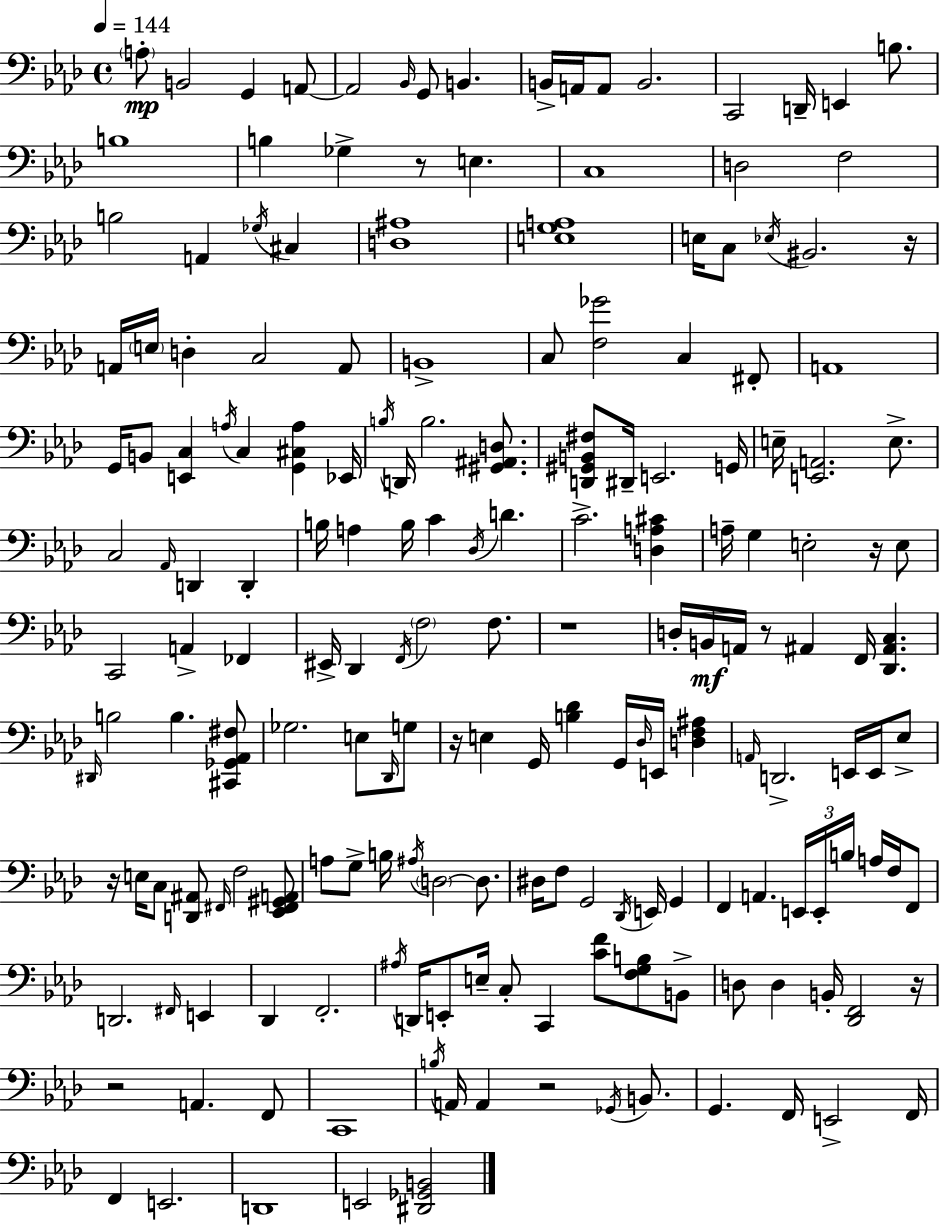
{
  \clef bass
  \time 4/4
  \defaultTimeSignature
  \key f \minor
  \tempo 4 = 144
  \parenthesize a8-.\mp b,2 g,4 a,8~ | a,2 \grace { bes,16 } g,8 b,4. | b,16-> a,16 a,8 b,2. | c,2 d,16-- e,4 b8. | \break b1 | b4 ges4-> r8 e4. | c1 | d2 f2 | \break b2 a,4 \acciaccatura { ges16 } cis4 | <d ais>1 | <e g a>1 | e16 c8 \acciaccatura { ees16 } bis,2. r16 | \break a,16 \parenthesize e16 d4-. c2 a,8 | b,1-> | c8 <f ges'>2 c4 fis,8-. | a,1 | \break g,16 b,8 <e, c>4 \acciaccatura { a16 } c4 <g, cis a>4 ees,16 | \acciaccatura { b16 } d,16 b2. <gis, ais, d>8. | <d, gis, b, fis>8 dis,16-- e,2. g,16 | e16-- <e, a,>2. e8.-> | \break c2 \grace { aes,16 } d,4 d,4-. | b16 a4 b16 c'4 \acciaccatura { des16 } d'4. | c'2.-> <d a cis'>4 | a16-- g4 e2-. r16 e8 | \break c,2 a,4-> fes,4 | eis,16-> des,4 \acciaccatura { f,16 } \parenthesize f2 f8. | r1 | d16-. b,16\mf a,16 r8 ais,4 f,16 <des, ais, c>4. | \break \grace { dis,16 } b2 b4. <cis, ges, aes, fis>8 | ges2. e8 \grace { des,16 } g8 | r16 e4 g,16 <b des'>4 g,16 \grace { des16 } e,16 <d f ais>4 | \grace { a,16 } d,2.-> e,16 e,16 ees8-> | \break r16 e16 c8 <d, ais,>8 \grace { fis,16 } f2 <ees, fis, gis, a,>8 | a8 g8-> b16 \acciaccatura { ais16 } \parenthesize d2~ d8. | dis16 f8 g,2 \acciaccatura { des,16 } e,16 g,4 | f,4 a,4. \tuplet 3/2 { e,16 e,16-. b16 } a16 f16 f,8 | \break d,2. \grace { fis,16 } e,4 | des,4 f,2.-. | \acciaccatura { ais16 } d,16 e,8-. e16-- c8-. c,4 <c' f'>8 <f g b>8 b,8-> | d8 d4 b,16-. <des, f,>2 r16 | \break r2 a,4. f,8 | c,1 | \acciaccatura { b16 } a,16 a,4 r2 \acciaccatura { ges,16 } b,8. | g,4. f,16 e,2-> f,16 | \break f,4 e,2. | d,1 | e,2 <dis, ges, b,>2 | \bar "|."
}